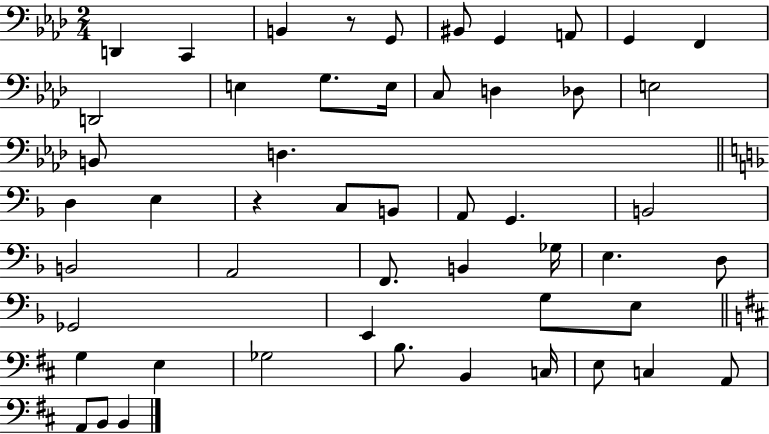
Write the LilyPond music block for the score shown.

{
  \clef bass
  \numericTimeSignature
  \time 2/4
  \key aes \major
  d,4 c,4 | b,4 r8 g,8 | bis,8 g,4 a,8 | g,4 f,4 | \break d,2 | e4 g8. e16 | c8 d4 des8 | e2 | \break b,8 d4. | \bar "||" \break \key f \major d4 e4 | r4 c8 b,8 | a,8 g,4. | b,2 | \break b,2 | a,2 | f,8. b,4 ges16 | e4. d8 | \break ges,2 | e,4 g8 e8 | \bar "||" \break \key d \major g4 e4 | ges2 | b8. b,4 c16 | e8 c4 a,8 | \break a,8 b,8 b,4 | \bar "|."
}